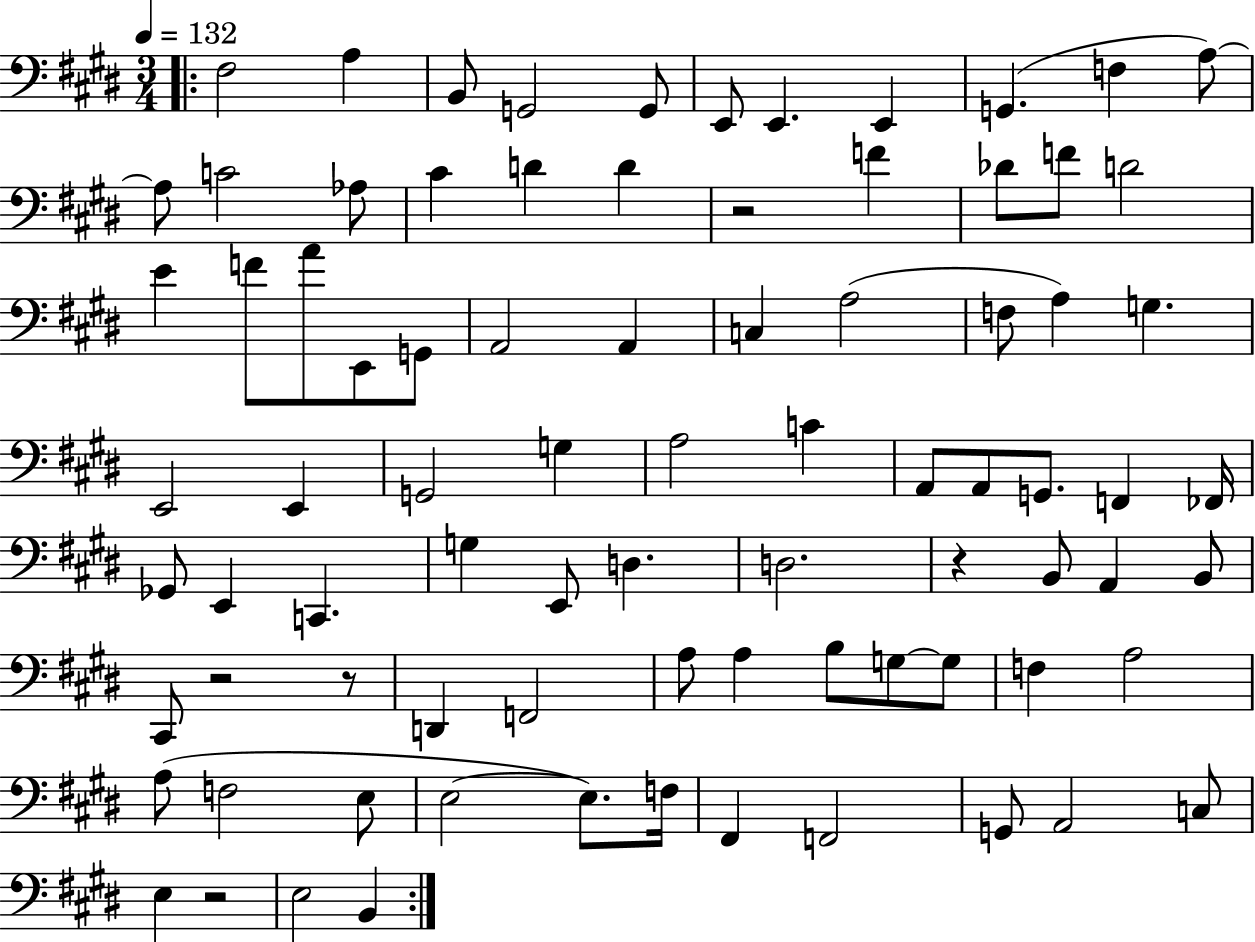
F#3/h A3/q B2/e G2/h G2/e E2/e E2/q. E2/q G2/q. F3/q A3/e A3/e C4/h Ab3/e C#4/q D4/q D4/q R/h F4/q Db4/e F4/e D4/h E4/q F4/e A4/e E2/e G2/e A2/h A2/q C3/q A3/h F3/e A3/q G3/q. E2/h E2/q G2/h G3/q A3/h C4/q A2/e A2/e G2/e. F2/q Fb2/s Gb2/e E2/q C2/q. G3/q E2/e D3/q. D3/h. R/q B2/e A2/q B2/e C#2/e R/h R/e D2/q F2/h A3/e A3/q B3/e G3/e G3/e F3/q A3/h A3/e F3/h E3/e E3/h E3/e. F3/s F#2/q F2/h G2/e A2/h C3/e E3/q R/h E3/h B2/q